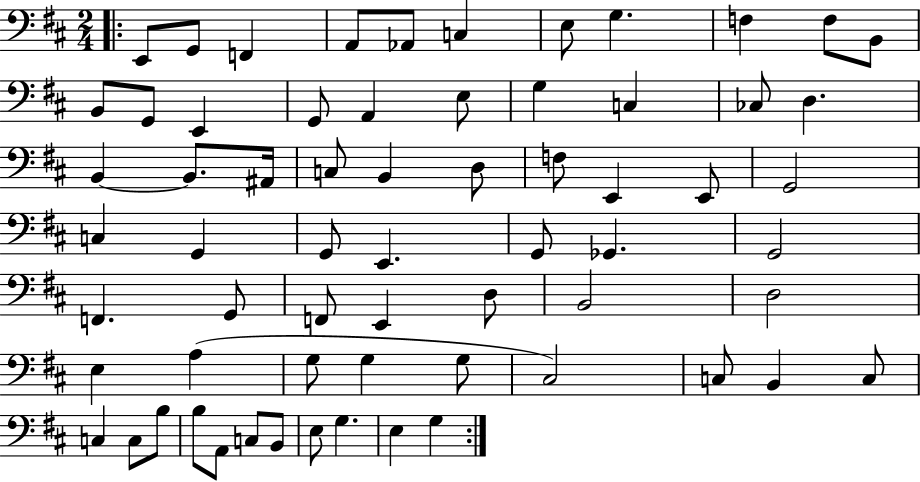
X:1
T:
M:2/4
L:1/8
K:D clef=bass
|: E,, G,, =F,,2 | A,, _A,, =C,2 | E, G,3 | =F,2 =F, B,, |
B,, G,, E,,2 | G,, A,,2 E, | G,2 =C,2 | _C, D,3 |
B,,2- B,,3/2 ^A,,/2 | =C, B,,2 D, | =F, E,,2 E,, | G,,4 |
=C,2 G,,2 | G,, E,,3 | G,, _G,,3 | G,,4 |
=F,,3 G,, | =F,, E,,2 D, | B,,4 | D,4 |
E,2 (A,2 | G, G,2 G, | C,4) | =C, B,,2 =C, |
=C,2 =C, B, | B, A,, =C, B,, | E, G,3 | E,2 G,2 :|